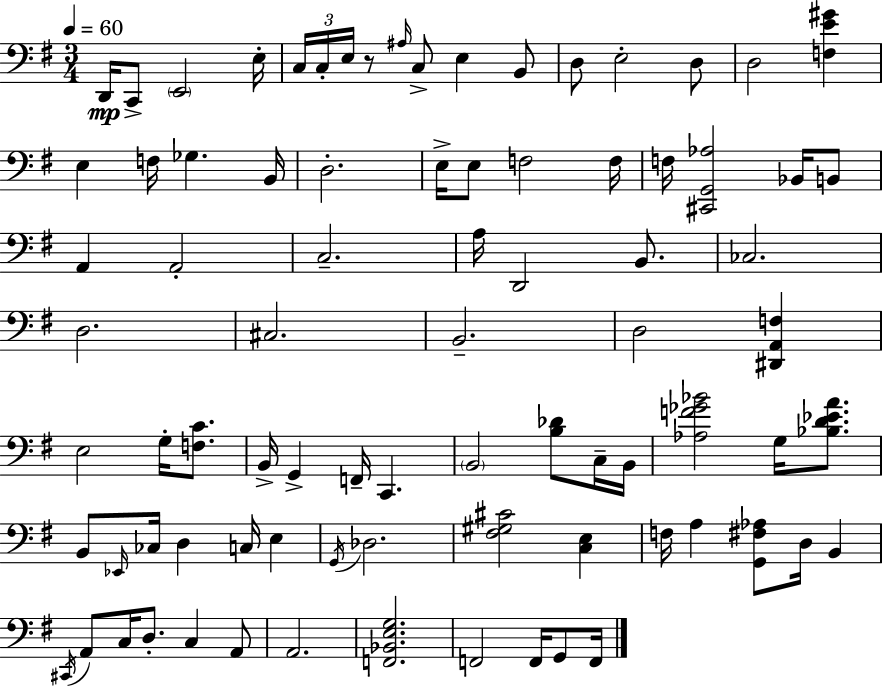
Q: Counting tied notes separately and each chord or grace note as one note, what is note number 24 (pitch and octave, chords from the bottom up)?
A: F3